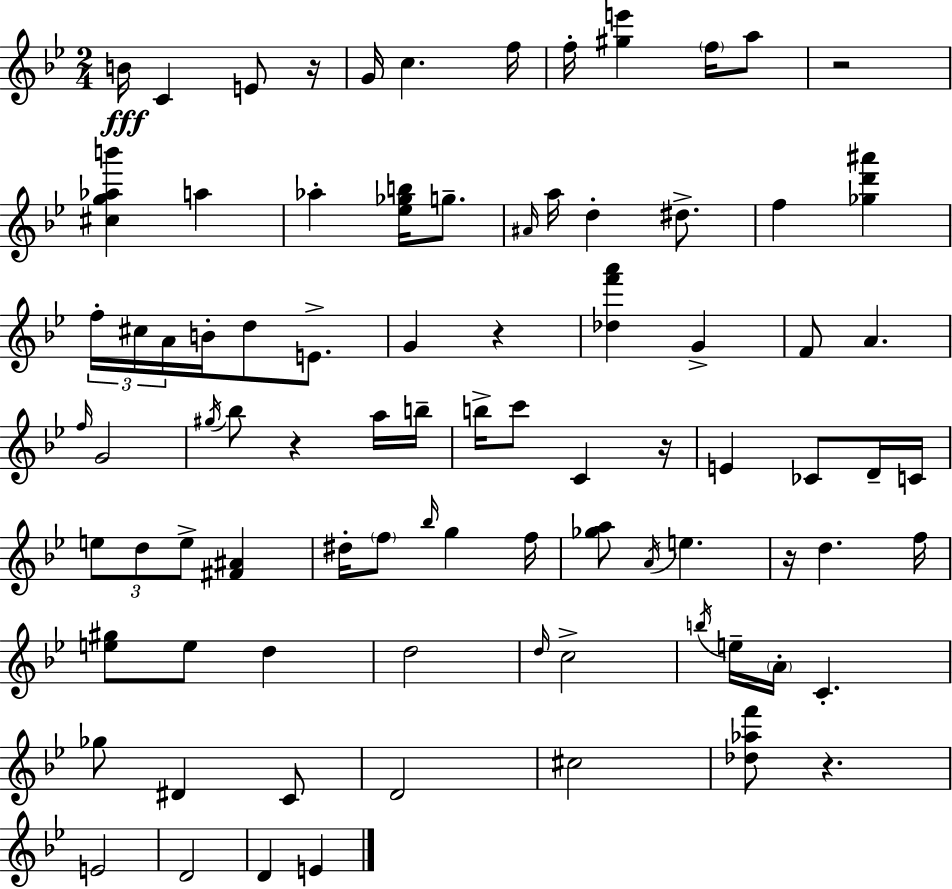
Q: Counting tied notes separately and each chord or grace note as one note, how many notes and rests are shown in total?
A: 86